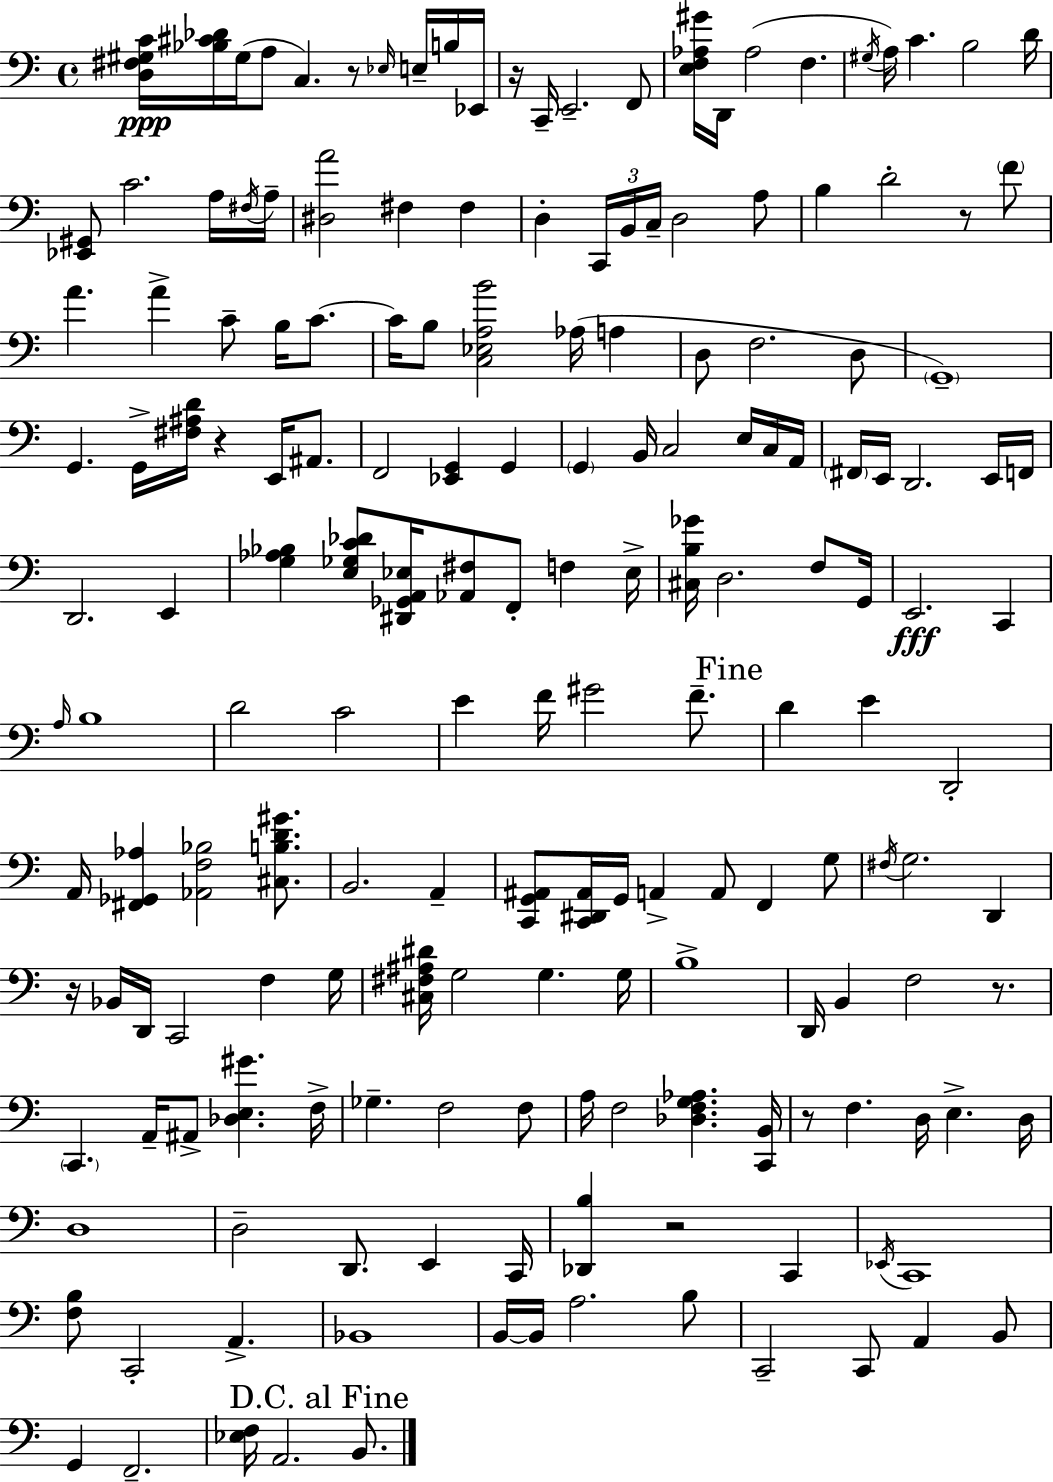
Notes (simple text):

[D3,F#3,G#3,C4]/s [Bb3,C#4,Db4]/s G#3/s A3/e C3/q. R/e {Eb3/s} E3/s B3/s Eb2/s R/s C2/s E2/h. F2/e [E3,F3,Ab3,G#4]/s D2/s Ab3/h F3/q. {G#3/s} A3/s C4/q. B3/h D4/s [Eb2,G#2]/e C4/h. A3/s {F#3/s} A3/s [D#3,A4]/h F#3/q F#3/q D3/q 3(C2/s B2/s C3/s) D3/h A3/e B3/q D4/h R/e F4/e A4/q. A4/q C4/e B3/s C4/e. C4/s B3/e [C3,Eb3,A3,B4]/h Ab3/s A3/q D3/e F3/h. D3/e G2/w G2/q. G2/s [F#3,A#3,D4]/s R/q E2/s A#2/e. F2/h [Eb2,G2]/q G2/q G2/q B2/s C3/h E3/s C3/s A2/s F#2/s E2/s D2/h. E2/s F2/s D2/h. E2/q [G3,Ab3,Bb3]/q [E3,Gb3,C4,Db4]/e [D#2,Gb2,A2,Eb3]/s [Ab2,F#3]/e F2/e F3/q Eb3/s [C#3,B3,Gb4]/s D3/h. F3/e G2/s E2/h. C2/q {A3/s} B3/w D4/h C4/h E4/q F4/s G#4/h F4/e. D4/q E4/q D2/h A2/s [F#2,Gb2,Ab3]/q [Ab2,F3,Bb3]/h [C#3,B3,D4,G#4]/e. B2/h. A2/q [C2,G2,A#2]/e [C2,D#2,A#2]/s G2/s A2/q A2/e F2/q G3/e {F#3/s} G3/h. D2/q R/s Bb2/s D2/s C2/h F3/q G3/s [C#3,F#3,A#3,D#4]/s G3/h G3/q. G3/s B3/w D2/s B2/q F3/h R/e. C2/q. A2/s A#2/e [Db3,E3,G#4]/q. F3/s Gb3/q. F3/h F3/e A3/s F3/h [Db3,F3,G3,Ab3]/q. [C2,B2]/s R/e F3/q. D3/s E3/q. D3/s D3/w D3/h D2/e. E2/q C2/s [Db2,B3]/q R/h C2/q {Eb2/s} C2/w [F3,B3]/e C2/h A2/q. Bb2/w B2/s B2/s A3/h. B3/e C2/h C2/e A2/q B2/e G2/q F2/h. [Eb3,F3]/s A2/h. B2/e.